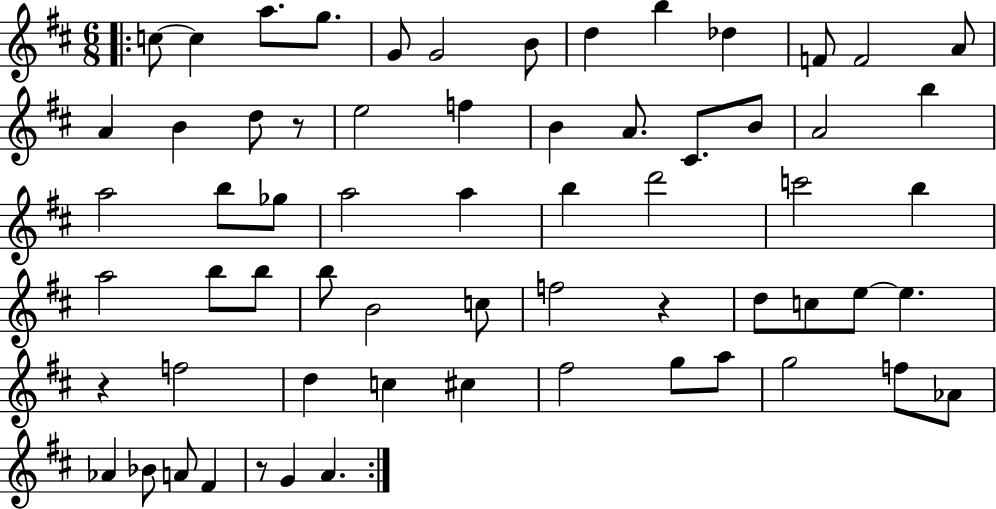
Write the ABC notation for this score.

X:1
T:
M:6/8
L:1/8
K:D
|: =c- =c2 a3/2 g3/2 | G G4 B | d2 b2 _d2 | =F =F4 A |
A2 B2 d z | e4 =f2 | B2 A3/2 C3/2 B | A4 b2 |
a4 b _g | a4 a2 | b2 d'4 | =c'4 b2 |
a4 b b | b B4 =c | =f4 z2 | d =c e- e3 |
z2 =f4 | d2 =c2 ^c2 | f4 g a | g4 =f _A |
_A2 _B =A F2 | z G2 A3 :|